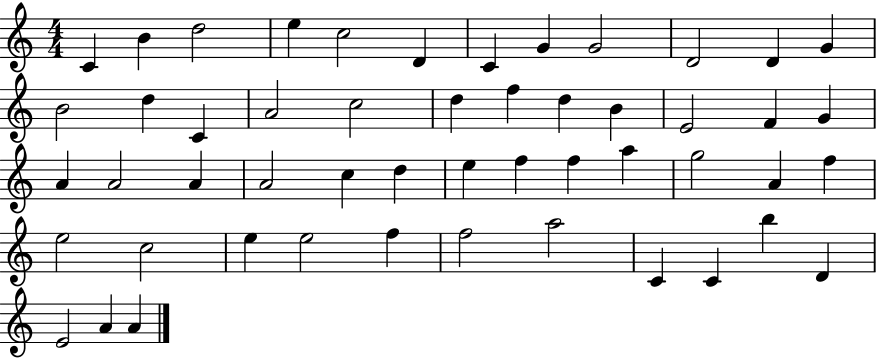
{
  \clef treble
  \numericTimeSignature
  \time 4/4
  \key c \major
  c'4 b'4 d''2 | e''4 c''2 d'4 | c'4 g'4 g'2 | d'2 d'4 g'4 | \break b'2 d''4 c'4 | a'2 c''2 | d''4 f''4 d''4 b'4 | e'2 f'4 g'4 | \break a'4 a'2 a'4 | a'2 c''4 d''4 | e''4 f''4 f''4 a''4 | g''2 a'4 f''4 | \break e''2 c''2 | e''4 e''2 f''4 | f''2 a''2 | c'4 c'4 b''4 d'4 | \break e'2 a'4 a'4 | \bar "|."
}